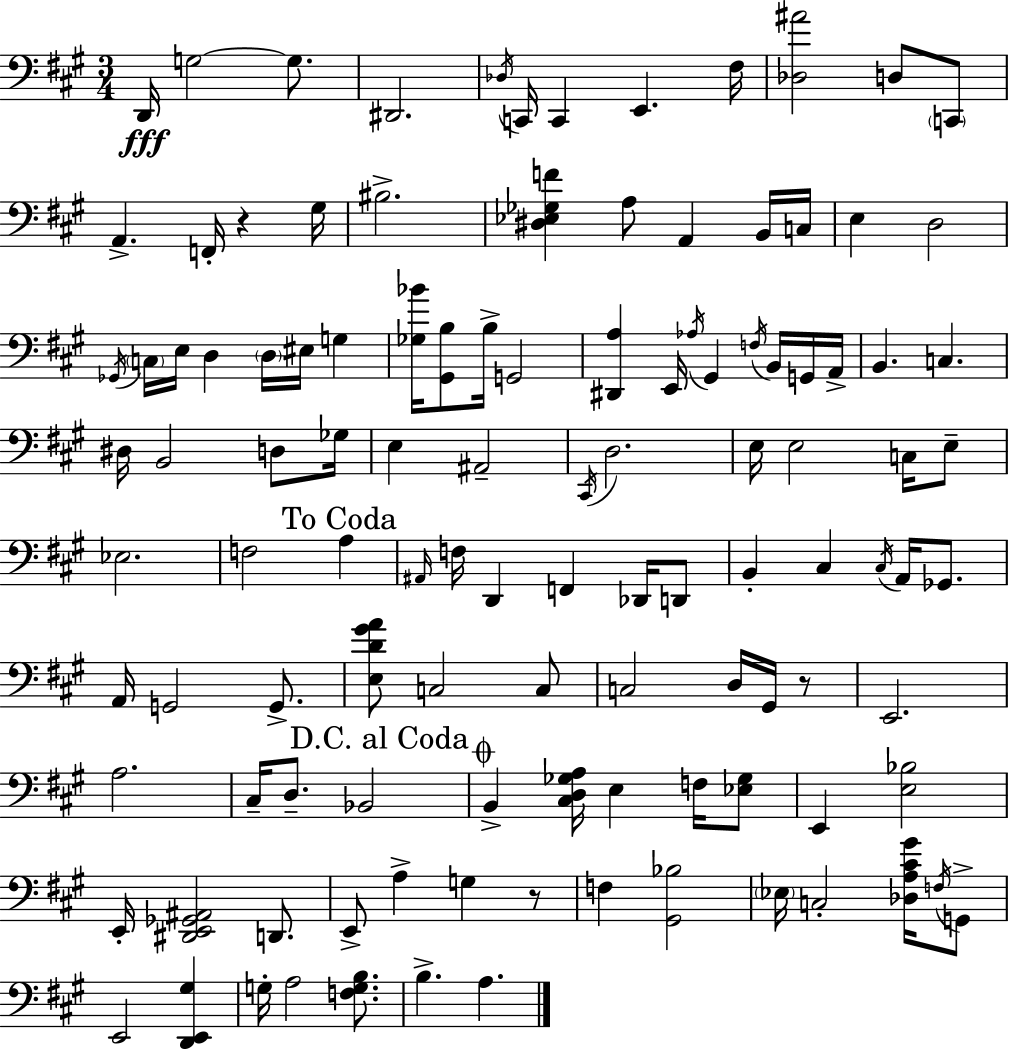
{
  \clef bass
  \numericTimeSignature
  \time 3/4
  \key a \major
  d,16\fff g2~ g8. | dis,2. | \acciaccatura { des16 } c,16 c,4 e,4. fis16 | <des ais'>2 d8 \parenthesize c,8 | \break a,4.-> f,16-. r4 gis16 | bis2.-> | <dis ees ges f'>4 a8 a,4 b,16 c16 | e4 d2 | \break \acciaccatura { ges,16 } \parenthesize c16 e16 d4 \parenthesize d16 eis16 g4 | <ges bes'>16 <gis, b>8 b16-> g,2 | <dis, a>4 e,16 \acciaccatura { aes16 } gis,4 \acciaccatura { f16 } b,16 g,16 a,16-> | b,4. c4. | \break dis16 b,2 d8 ges16 | e4 ais,2-- | \acciaccatura { cis,16 } d2. | e16 e2 c16 e8-- | \break ees2. | f2 a4 | \once \override Score.RehearsalMark.break-visibility = #begin-of-line-invisible \once \override Score.RehearsalMark.self-alignment-X = #RIGHT \mark "To Coda" \grace { ais,16 } f16 d,4 f,4 des,16 d,8 | b,4-. cis4 \acciaccatura { cis16 } a,16 ges,8. | \break a,16 g,2 g,8.-> | <e d' gis' a'>8 c2 c8 | c2 d16 gis,16 r8 | e,2. | \break a2. | cis16-- d8.-- bes,2 | \once \override Score.RehearsalMark.break-visibility = #begin-of-line-invisible \once \override Score.RehearsalMark.self-alignment-X = #RIGHT \mark "D.C. al Coda" <>^\markup { \musicglyph "scripts.coda" } b,4-> <cis d ges a>16 e4 f16 <ees ges>8 | e,4 <e bes>2 | \break e,16-. <dis, e, ges, ais,>2 d,8. | e,8-> a4-> g4 r8 | f4 <gis, bes>2 | \parenthesize ees16 c2-. <des a cis' gis'>16 \acciaccatura { f16 } g,8-> | \break e,2 <d, e, gis>4 | g16-. a2 <f g b>8. | b4.-> a4. | \bar "|."
}